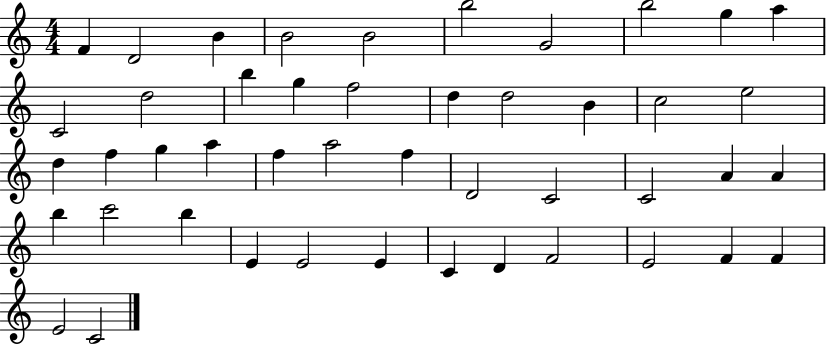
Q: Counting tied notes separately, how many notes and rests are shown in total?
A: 46